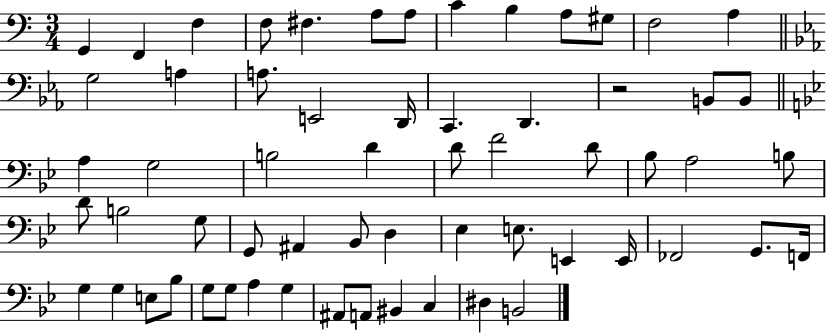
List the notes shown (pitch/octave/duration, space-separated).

G2/q F2/q F3/q F3/e F#3/q. A3/e A3/e C4/q B3/q A3/e G#3/e F3/h A3/q G3/h A3/q A3/e. E2/h D2/s C2/q. D2/q. R/h B2/e B2/e A3/q G3/h B3/h D4/q D4/e F4/h D4/e Bb3/e A3/h B3/e D4/e B3/h G3/e G2/e A#2/q Bb2/e D3/q Eb3/q E3/e. E2/q E2/s Fb2/h G2/e. F2/s G3/q G3/q E3/e Bb3/e G3/e G3/e A3/q G3/q A#2/e A2/e B#2/q C3/q D#3/q B2/h